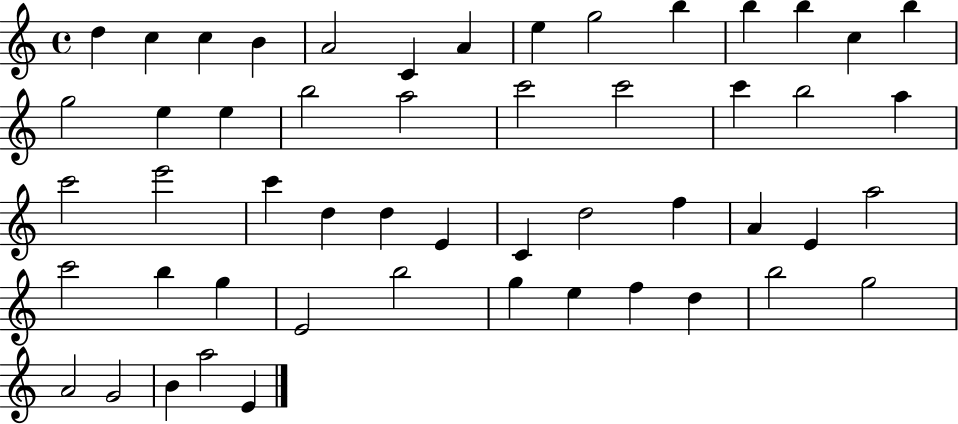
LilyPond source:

{
  \clef treble
  \time 4/4
  \defaultTimeSignature
  \key c \major
  d''4 c''4 c''4 b'4 | a'2 c'4 a'4 | e''4 g''2 b''4 | b''4 b''4 c''4 b''4 | \break g''2 e''4 e''4 | b''2 a''2 | c'''2 c'''2 | c'''4 b''2 a''4 | \break c'''2 e'''2 | c'''4 d''4 d''4 e'4 | c'4 d''2 f''4 | a'4 e'4 a''2 | \break c'''2 b''4 g''4 | e'2 b''2 | g''4 e''4 f''4 d''4 | b''2 g''2 | \break a'2 g'2 | b'4 a''2 e'4 | \bar "|."
}